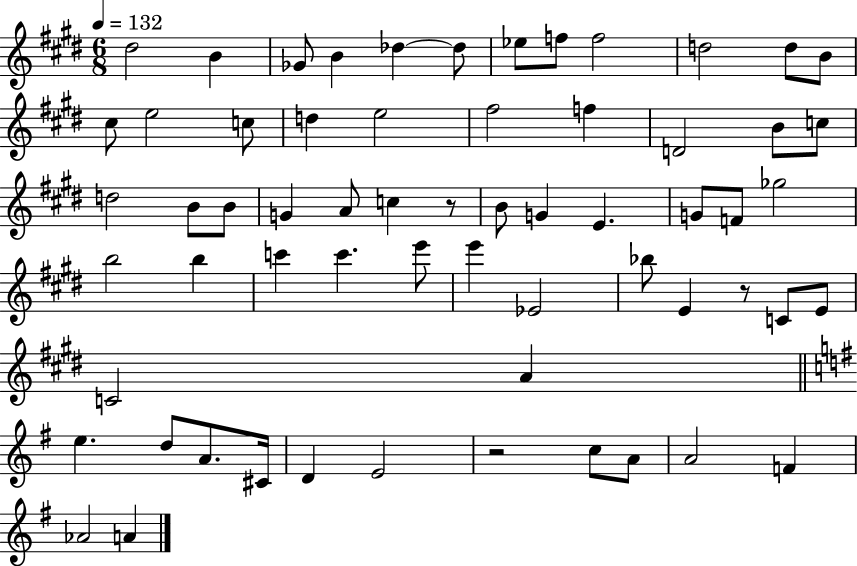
D#5/h B4/q Gb4/e B4/q Db5/q Db5/e Eb5/e F5/e F5/h D5/h D5/e B4/e C#5/e E5/h C5/e D5/q E5/h F#5/h F5/q D4/h B4/e C5/e D5/h B4/e B4/e G4/q A4/e C5/q R/e B4/e G4/q E4/q. G4/e F4/e Gb5/h B5/h B5/q C6/q C6/q. E6/e E6/q Eb4/h Bb5/e E4/q R/e C4/e E4/e C4/h A4/q E5/q. D5/e A4/e. C#4/s D4/q E4/h R/h C5/e A4/e A4/h F4/q Ab4/h A4/q